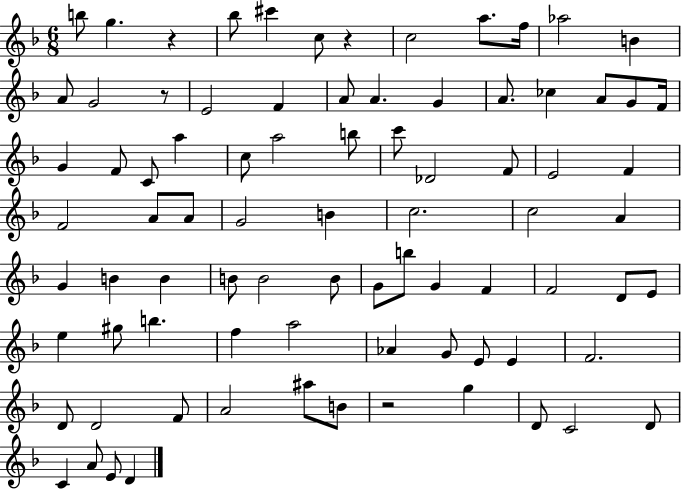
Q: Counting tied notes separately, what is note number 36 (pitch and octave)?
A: A4